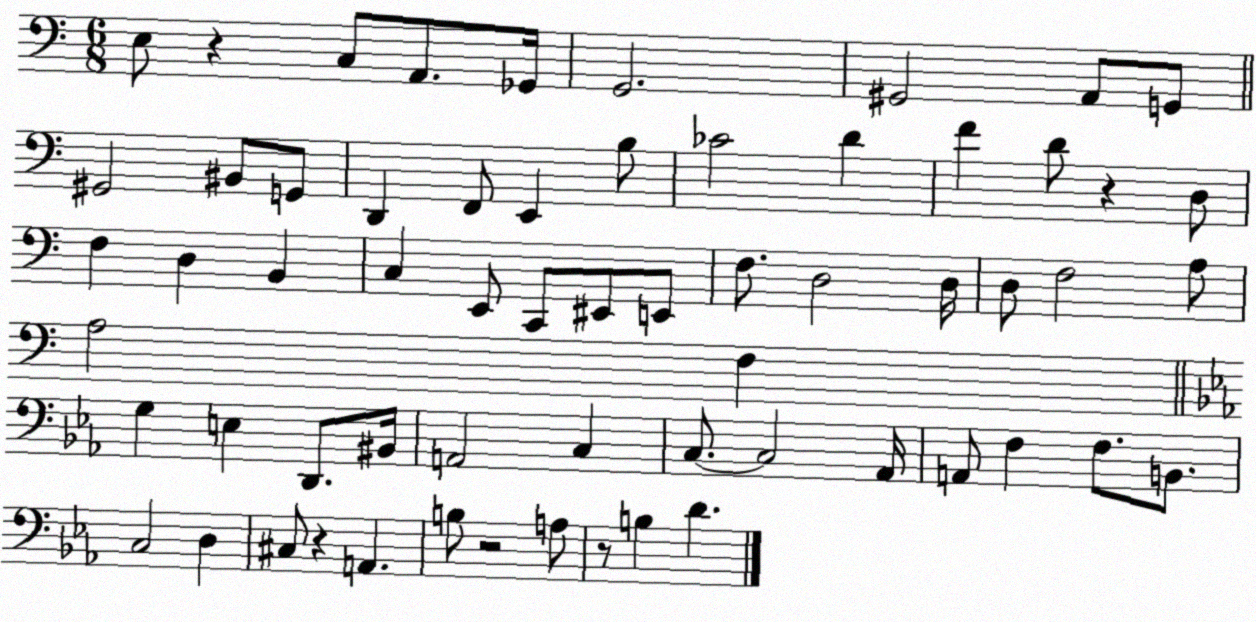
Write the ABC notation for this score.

X:1
T:
M:6/8
L:1/8
K:C clef=bass
E, z2 C, A,,3/2 _G,,/2 | G,,6 | ^G,,4 A,, =G,, ||
K:Am clef=bass
^G,,4 ^B,, =G,, | D,,2 F,, E,,2 B, | _C4 D2 | F2 D z2 D, |
F,2 D,2 B,,2 | C,2 E,, C,, ^E,, =E,, | F,3/2 D,4 D,/2 | D, F,4 A, |
A,4 F,2 ||
K:Eb clef=bass
G,2 =E,2 D,,3/2 ^B,,/2 | =A,,4 C,2 | C,3/2- C,4 A,,/2 | =A,, F,2 F,3/2 =B,,3/2 |
C,4 D,2 | ^C, z2 =A,,3 | =B, z4 =A, | z =B,2 D3 |]